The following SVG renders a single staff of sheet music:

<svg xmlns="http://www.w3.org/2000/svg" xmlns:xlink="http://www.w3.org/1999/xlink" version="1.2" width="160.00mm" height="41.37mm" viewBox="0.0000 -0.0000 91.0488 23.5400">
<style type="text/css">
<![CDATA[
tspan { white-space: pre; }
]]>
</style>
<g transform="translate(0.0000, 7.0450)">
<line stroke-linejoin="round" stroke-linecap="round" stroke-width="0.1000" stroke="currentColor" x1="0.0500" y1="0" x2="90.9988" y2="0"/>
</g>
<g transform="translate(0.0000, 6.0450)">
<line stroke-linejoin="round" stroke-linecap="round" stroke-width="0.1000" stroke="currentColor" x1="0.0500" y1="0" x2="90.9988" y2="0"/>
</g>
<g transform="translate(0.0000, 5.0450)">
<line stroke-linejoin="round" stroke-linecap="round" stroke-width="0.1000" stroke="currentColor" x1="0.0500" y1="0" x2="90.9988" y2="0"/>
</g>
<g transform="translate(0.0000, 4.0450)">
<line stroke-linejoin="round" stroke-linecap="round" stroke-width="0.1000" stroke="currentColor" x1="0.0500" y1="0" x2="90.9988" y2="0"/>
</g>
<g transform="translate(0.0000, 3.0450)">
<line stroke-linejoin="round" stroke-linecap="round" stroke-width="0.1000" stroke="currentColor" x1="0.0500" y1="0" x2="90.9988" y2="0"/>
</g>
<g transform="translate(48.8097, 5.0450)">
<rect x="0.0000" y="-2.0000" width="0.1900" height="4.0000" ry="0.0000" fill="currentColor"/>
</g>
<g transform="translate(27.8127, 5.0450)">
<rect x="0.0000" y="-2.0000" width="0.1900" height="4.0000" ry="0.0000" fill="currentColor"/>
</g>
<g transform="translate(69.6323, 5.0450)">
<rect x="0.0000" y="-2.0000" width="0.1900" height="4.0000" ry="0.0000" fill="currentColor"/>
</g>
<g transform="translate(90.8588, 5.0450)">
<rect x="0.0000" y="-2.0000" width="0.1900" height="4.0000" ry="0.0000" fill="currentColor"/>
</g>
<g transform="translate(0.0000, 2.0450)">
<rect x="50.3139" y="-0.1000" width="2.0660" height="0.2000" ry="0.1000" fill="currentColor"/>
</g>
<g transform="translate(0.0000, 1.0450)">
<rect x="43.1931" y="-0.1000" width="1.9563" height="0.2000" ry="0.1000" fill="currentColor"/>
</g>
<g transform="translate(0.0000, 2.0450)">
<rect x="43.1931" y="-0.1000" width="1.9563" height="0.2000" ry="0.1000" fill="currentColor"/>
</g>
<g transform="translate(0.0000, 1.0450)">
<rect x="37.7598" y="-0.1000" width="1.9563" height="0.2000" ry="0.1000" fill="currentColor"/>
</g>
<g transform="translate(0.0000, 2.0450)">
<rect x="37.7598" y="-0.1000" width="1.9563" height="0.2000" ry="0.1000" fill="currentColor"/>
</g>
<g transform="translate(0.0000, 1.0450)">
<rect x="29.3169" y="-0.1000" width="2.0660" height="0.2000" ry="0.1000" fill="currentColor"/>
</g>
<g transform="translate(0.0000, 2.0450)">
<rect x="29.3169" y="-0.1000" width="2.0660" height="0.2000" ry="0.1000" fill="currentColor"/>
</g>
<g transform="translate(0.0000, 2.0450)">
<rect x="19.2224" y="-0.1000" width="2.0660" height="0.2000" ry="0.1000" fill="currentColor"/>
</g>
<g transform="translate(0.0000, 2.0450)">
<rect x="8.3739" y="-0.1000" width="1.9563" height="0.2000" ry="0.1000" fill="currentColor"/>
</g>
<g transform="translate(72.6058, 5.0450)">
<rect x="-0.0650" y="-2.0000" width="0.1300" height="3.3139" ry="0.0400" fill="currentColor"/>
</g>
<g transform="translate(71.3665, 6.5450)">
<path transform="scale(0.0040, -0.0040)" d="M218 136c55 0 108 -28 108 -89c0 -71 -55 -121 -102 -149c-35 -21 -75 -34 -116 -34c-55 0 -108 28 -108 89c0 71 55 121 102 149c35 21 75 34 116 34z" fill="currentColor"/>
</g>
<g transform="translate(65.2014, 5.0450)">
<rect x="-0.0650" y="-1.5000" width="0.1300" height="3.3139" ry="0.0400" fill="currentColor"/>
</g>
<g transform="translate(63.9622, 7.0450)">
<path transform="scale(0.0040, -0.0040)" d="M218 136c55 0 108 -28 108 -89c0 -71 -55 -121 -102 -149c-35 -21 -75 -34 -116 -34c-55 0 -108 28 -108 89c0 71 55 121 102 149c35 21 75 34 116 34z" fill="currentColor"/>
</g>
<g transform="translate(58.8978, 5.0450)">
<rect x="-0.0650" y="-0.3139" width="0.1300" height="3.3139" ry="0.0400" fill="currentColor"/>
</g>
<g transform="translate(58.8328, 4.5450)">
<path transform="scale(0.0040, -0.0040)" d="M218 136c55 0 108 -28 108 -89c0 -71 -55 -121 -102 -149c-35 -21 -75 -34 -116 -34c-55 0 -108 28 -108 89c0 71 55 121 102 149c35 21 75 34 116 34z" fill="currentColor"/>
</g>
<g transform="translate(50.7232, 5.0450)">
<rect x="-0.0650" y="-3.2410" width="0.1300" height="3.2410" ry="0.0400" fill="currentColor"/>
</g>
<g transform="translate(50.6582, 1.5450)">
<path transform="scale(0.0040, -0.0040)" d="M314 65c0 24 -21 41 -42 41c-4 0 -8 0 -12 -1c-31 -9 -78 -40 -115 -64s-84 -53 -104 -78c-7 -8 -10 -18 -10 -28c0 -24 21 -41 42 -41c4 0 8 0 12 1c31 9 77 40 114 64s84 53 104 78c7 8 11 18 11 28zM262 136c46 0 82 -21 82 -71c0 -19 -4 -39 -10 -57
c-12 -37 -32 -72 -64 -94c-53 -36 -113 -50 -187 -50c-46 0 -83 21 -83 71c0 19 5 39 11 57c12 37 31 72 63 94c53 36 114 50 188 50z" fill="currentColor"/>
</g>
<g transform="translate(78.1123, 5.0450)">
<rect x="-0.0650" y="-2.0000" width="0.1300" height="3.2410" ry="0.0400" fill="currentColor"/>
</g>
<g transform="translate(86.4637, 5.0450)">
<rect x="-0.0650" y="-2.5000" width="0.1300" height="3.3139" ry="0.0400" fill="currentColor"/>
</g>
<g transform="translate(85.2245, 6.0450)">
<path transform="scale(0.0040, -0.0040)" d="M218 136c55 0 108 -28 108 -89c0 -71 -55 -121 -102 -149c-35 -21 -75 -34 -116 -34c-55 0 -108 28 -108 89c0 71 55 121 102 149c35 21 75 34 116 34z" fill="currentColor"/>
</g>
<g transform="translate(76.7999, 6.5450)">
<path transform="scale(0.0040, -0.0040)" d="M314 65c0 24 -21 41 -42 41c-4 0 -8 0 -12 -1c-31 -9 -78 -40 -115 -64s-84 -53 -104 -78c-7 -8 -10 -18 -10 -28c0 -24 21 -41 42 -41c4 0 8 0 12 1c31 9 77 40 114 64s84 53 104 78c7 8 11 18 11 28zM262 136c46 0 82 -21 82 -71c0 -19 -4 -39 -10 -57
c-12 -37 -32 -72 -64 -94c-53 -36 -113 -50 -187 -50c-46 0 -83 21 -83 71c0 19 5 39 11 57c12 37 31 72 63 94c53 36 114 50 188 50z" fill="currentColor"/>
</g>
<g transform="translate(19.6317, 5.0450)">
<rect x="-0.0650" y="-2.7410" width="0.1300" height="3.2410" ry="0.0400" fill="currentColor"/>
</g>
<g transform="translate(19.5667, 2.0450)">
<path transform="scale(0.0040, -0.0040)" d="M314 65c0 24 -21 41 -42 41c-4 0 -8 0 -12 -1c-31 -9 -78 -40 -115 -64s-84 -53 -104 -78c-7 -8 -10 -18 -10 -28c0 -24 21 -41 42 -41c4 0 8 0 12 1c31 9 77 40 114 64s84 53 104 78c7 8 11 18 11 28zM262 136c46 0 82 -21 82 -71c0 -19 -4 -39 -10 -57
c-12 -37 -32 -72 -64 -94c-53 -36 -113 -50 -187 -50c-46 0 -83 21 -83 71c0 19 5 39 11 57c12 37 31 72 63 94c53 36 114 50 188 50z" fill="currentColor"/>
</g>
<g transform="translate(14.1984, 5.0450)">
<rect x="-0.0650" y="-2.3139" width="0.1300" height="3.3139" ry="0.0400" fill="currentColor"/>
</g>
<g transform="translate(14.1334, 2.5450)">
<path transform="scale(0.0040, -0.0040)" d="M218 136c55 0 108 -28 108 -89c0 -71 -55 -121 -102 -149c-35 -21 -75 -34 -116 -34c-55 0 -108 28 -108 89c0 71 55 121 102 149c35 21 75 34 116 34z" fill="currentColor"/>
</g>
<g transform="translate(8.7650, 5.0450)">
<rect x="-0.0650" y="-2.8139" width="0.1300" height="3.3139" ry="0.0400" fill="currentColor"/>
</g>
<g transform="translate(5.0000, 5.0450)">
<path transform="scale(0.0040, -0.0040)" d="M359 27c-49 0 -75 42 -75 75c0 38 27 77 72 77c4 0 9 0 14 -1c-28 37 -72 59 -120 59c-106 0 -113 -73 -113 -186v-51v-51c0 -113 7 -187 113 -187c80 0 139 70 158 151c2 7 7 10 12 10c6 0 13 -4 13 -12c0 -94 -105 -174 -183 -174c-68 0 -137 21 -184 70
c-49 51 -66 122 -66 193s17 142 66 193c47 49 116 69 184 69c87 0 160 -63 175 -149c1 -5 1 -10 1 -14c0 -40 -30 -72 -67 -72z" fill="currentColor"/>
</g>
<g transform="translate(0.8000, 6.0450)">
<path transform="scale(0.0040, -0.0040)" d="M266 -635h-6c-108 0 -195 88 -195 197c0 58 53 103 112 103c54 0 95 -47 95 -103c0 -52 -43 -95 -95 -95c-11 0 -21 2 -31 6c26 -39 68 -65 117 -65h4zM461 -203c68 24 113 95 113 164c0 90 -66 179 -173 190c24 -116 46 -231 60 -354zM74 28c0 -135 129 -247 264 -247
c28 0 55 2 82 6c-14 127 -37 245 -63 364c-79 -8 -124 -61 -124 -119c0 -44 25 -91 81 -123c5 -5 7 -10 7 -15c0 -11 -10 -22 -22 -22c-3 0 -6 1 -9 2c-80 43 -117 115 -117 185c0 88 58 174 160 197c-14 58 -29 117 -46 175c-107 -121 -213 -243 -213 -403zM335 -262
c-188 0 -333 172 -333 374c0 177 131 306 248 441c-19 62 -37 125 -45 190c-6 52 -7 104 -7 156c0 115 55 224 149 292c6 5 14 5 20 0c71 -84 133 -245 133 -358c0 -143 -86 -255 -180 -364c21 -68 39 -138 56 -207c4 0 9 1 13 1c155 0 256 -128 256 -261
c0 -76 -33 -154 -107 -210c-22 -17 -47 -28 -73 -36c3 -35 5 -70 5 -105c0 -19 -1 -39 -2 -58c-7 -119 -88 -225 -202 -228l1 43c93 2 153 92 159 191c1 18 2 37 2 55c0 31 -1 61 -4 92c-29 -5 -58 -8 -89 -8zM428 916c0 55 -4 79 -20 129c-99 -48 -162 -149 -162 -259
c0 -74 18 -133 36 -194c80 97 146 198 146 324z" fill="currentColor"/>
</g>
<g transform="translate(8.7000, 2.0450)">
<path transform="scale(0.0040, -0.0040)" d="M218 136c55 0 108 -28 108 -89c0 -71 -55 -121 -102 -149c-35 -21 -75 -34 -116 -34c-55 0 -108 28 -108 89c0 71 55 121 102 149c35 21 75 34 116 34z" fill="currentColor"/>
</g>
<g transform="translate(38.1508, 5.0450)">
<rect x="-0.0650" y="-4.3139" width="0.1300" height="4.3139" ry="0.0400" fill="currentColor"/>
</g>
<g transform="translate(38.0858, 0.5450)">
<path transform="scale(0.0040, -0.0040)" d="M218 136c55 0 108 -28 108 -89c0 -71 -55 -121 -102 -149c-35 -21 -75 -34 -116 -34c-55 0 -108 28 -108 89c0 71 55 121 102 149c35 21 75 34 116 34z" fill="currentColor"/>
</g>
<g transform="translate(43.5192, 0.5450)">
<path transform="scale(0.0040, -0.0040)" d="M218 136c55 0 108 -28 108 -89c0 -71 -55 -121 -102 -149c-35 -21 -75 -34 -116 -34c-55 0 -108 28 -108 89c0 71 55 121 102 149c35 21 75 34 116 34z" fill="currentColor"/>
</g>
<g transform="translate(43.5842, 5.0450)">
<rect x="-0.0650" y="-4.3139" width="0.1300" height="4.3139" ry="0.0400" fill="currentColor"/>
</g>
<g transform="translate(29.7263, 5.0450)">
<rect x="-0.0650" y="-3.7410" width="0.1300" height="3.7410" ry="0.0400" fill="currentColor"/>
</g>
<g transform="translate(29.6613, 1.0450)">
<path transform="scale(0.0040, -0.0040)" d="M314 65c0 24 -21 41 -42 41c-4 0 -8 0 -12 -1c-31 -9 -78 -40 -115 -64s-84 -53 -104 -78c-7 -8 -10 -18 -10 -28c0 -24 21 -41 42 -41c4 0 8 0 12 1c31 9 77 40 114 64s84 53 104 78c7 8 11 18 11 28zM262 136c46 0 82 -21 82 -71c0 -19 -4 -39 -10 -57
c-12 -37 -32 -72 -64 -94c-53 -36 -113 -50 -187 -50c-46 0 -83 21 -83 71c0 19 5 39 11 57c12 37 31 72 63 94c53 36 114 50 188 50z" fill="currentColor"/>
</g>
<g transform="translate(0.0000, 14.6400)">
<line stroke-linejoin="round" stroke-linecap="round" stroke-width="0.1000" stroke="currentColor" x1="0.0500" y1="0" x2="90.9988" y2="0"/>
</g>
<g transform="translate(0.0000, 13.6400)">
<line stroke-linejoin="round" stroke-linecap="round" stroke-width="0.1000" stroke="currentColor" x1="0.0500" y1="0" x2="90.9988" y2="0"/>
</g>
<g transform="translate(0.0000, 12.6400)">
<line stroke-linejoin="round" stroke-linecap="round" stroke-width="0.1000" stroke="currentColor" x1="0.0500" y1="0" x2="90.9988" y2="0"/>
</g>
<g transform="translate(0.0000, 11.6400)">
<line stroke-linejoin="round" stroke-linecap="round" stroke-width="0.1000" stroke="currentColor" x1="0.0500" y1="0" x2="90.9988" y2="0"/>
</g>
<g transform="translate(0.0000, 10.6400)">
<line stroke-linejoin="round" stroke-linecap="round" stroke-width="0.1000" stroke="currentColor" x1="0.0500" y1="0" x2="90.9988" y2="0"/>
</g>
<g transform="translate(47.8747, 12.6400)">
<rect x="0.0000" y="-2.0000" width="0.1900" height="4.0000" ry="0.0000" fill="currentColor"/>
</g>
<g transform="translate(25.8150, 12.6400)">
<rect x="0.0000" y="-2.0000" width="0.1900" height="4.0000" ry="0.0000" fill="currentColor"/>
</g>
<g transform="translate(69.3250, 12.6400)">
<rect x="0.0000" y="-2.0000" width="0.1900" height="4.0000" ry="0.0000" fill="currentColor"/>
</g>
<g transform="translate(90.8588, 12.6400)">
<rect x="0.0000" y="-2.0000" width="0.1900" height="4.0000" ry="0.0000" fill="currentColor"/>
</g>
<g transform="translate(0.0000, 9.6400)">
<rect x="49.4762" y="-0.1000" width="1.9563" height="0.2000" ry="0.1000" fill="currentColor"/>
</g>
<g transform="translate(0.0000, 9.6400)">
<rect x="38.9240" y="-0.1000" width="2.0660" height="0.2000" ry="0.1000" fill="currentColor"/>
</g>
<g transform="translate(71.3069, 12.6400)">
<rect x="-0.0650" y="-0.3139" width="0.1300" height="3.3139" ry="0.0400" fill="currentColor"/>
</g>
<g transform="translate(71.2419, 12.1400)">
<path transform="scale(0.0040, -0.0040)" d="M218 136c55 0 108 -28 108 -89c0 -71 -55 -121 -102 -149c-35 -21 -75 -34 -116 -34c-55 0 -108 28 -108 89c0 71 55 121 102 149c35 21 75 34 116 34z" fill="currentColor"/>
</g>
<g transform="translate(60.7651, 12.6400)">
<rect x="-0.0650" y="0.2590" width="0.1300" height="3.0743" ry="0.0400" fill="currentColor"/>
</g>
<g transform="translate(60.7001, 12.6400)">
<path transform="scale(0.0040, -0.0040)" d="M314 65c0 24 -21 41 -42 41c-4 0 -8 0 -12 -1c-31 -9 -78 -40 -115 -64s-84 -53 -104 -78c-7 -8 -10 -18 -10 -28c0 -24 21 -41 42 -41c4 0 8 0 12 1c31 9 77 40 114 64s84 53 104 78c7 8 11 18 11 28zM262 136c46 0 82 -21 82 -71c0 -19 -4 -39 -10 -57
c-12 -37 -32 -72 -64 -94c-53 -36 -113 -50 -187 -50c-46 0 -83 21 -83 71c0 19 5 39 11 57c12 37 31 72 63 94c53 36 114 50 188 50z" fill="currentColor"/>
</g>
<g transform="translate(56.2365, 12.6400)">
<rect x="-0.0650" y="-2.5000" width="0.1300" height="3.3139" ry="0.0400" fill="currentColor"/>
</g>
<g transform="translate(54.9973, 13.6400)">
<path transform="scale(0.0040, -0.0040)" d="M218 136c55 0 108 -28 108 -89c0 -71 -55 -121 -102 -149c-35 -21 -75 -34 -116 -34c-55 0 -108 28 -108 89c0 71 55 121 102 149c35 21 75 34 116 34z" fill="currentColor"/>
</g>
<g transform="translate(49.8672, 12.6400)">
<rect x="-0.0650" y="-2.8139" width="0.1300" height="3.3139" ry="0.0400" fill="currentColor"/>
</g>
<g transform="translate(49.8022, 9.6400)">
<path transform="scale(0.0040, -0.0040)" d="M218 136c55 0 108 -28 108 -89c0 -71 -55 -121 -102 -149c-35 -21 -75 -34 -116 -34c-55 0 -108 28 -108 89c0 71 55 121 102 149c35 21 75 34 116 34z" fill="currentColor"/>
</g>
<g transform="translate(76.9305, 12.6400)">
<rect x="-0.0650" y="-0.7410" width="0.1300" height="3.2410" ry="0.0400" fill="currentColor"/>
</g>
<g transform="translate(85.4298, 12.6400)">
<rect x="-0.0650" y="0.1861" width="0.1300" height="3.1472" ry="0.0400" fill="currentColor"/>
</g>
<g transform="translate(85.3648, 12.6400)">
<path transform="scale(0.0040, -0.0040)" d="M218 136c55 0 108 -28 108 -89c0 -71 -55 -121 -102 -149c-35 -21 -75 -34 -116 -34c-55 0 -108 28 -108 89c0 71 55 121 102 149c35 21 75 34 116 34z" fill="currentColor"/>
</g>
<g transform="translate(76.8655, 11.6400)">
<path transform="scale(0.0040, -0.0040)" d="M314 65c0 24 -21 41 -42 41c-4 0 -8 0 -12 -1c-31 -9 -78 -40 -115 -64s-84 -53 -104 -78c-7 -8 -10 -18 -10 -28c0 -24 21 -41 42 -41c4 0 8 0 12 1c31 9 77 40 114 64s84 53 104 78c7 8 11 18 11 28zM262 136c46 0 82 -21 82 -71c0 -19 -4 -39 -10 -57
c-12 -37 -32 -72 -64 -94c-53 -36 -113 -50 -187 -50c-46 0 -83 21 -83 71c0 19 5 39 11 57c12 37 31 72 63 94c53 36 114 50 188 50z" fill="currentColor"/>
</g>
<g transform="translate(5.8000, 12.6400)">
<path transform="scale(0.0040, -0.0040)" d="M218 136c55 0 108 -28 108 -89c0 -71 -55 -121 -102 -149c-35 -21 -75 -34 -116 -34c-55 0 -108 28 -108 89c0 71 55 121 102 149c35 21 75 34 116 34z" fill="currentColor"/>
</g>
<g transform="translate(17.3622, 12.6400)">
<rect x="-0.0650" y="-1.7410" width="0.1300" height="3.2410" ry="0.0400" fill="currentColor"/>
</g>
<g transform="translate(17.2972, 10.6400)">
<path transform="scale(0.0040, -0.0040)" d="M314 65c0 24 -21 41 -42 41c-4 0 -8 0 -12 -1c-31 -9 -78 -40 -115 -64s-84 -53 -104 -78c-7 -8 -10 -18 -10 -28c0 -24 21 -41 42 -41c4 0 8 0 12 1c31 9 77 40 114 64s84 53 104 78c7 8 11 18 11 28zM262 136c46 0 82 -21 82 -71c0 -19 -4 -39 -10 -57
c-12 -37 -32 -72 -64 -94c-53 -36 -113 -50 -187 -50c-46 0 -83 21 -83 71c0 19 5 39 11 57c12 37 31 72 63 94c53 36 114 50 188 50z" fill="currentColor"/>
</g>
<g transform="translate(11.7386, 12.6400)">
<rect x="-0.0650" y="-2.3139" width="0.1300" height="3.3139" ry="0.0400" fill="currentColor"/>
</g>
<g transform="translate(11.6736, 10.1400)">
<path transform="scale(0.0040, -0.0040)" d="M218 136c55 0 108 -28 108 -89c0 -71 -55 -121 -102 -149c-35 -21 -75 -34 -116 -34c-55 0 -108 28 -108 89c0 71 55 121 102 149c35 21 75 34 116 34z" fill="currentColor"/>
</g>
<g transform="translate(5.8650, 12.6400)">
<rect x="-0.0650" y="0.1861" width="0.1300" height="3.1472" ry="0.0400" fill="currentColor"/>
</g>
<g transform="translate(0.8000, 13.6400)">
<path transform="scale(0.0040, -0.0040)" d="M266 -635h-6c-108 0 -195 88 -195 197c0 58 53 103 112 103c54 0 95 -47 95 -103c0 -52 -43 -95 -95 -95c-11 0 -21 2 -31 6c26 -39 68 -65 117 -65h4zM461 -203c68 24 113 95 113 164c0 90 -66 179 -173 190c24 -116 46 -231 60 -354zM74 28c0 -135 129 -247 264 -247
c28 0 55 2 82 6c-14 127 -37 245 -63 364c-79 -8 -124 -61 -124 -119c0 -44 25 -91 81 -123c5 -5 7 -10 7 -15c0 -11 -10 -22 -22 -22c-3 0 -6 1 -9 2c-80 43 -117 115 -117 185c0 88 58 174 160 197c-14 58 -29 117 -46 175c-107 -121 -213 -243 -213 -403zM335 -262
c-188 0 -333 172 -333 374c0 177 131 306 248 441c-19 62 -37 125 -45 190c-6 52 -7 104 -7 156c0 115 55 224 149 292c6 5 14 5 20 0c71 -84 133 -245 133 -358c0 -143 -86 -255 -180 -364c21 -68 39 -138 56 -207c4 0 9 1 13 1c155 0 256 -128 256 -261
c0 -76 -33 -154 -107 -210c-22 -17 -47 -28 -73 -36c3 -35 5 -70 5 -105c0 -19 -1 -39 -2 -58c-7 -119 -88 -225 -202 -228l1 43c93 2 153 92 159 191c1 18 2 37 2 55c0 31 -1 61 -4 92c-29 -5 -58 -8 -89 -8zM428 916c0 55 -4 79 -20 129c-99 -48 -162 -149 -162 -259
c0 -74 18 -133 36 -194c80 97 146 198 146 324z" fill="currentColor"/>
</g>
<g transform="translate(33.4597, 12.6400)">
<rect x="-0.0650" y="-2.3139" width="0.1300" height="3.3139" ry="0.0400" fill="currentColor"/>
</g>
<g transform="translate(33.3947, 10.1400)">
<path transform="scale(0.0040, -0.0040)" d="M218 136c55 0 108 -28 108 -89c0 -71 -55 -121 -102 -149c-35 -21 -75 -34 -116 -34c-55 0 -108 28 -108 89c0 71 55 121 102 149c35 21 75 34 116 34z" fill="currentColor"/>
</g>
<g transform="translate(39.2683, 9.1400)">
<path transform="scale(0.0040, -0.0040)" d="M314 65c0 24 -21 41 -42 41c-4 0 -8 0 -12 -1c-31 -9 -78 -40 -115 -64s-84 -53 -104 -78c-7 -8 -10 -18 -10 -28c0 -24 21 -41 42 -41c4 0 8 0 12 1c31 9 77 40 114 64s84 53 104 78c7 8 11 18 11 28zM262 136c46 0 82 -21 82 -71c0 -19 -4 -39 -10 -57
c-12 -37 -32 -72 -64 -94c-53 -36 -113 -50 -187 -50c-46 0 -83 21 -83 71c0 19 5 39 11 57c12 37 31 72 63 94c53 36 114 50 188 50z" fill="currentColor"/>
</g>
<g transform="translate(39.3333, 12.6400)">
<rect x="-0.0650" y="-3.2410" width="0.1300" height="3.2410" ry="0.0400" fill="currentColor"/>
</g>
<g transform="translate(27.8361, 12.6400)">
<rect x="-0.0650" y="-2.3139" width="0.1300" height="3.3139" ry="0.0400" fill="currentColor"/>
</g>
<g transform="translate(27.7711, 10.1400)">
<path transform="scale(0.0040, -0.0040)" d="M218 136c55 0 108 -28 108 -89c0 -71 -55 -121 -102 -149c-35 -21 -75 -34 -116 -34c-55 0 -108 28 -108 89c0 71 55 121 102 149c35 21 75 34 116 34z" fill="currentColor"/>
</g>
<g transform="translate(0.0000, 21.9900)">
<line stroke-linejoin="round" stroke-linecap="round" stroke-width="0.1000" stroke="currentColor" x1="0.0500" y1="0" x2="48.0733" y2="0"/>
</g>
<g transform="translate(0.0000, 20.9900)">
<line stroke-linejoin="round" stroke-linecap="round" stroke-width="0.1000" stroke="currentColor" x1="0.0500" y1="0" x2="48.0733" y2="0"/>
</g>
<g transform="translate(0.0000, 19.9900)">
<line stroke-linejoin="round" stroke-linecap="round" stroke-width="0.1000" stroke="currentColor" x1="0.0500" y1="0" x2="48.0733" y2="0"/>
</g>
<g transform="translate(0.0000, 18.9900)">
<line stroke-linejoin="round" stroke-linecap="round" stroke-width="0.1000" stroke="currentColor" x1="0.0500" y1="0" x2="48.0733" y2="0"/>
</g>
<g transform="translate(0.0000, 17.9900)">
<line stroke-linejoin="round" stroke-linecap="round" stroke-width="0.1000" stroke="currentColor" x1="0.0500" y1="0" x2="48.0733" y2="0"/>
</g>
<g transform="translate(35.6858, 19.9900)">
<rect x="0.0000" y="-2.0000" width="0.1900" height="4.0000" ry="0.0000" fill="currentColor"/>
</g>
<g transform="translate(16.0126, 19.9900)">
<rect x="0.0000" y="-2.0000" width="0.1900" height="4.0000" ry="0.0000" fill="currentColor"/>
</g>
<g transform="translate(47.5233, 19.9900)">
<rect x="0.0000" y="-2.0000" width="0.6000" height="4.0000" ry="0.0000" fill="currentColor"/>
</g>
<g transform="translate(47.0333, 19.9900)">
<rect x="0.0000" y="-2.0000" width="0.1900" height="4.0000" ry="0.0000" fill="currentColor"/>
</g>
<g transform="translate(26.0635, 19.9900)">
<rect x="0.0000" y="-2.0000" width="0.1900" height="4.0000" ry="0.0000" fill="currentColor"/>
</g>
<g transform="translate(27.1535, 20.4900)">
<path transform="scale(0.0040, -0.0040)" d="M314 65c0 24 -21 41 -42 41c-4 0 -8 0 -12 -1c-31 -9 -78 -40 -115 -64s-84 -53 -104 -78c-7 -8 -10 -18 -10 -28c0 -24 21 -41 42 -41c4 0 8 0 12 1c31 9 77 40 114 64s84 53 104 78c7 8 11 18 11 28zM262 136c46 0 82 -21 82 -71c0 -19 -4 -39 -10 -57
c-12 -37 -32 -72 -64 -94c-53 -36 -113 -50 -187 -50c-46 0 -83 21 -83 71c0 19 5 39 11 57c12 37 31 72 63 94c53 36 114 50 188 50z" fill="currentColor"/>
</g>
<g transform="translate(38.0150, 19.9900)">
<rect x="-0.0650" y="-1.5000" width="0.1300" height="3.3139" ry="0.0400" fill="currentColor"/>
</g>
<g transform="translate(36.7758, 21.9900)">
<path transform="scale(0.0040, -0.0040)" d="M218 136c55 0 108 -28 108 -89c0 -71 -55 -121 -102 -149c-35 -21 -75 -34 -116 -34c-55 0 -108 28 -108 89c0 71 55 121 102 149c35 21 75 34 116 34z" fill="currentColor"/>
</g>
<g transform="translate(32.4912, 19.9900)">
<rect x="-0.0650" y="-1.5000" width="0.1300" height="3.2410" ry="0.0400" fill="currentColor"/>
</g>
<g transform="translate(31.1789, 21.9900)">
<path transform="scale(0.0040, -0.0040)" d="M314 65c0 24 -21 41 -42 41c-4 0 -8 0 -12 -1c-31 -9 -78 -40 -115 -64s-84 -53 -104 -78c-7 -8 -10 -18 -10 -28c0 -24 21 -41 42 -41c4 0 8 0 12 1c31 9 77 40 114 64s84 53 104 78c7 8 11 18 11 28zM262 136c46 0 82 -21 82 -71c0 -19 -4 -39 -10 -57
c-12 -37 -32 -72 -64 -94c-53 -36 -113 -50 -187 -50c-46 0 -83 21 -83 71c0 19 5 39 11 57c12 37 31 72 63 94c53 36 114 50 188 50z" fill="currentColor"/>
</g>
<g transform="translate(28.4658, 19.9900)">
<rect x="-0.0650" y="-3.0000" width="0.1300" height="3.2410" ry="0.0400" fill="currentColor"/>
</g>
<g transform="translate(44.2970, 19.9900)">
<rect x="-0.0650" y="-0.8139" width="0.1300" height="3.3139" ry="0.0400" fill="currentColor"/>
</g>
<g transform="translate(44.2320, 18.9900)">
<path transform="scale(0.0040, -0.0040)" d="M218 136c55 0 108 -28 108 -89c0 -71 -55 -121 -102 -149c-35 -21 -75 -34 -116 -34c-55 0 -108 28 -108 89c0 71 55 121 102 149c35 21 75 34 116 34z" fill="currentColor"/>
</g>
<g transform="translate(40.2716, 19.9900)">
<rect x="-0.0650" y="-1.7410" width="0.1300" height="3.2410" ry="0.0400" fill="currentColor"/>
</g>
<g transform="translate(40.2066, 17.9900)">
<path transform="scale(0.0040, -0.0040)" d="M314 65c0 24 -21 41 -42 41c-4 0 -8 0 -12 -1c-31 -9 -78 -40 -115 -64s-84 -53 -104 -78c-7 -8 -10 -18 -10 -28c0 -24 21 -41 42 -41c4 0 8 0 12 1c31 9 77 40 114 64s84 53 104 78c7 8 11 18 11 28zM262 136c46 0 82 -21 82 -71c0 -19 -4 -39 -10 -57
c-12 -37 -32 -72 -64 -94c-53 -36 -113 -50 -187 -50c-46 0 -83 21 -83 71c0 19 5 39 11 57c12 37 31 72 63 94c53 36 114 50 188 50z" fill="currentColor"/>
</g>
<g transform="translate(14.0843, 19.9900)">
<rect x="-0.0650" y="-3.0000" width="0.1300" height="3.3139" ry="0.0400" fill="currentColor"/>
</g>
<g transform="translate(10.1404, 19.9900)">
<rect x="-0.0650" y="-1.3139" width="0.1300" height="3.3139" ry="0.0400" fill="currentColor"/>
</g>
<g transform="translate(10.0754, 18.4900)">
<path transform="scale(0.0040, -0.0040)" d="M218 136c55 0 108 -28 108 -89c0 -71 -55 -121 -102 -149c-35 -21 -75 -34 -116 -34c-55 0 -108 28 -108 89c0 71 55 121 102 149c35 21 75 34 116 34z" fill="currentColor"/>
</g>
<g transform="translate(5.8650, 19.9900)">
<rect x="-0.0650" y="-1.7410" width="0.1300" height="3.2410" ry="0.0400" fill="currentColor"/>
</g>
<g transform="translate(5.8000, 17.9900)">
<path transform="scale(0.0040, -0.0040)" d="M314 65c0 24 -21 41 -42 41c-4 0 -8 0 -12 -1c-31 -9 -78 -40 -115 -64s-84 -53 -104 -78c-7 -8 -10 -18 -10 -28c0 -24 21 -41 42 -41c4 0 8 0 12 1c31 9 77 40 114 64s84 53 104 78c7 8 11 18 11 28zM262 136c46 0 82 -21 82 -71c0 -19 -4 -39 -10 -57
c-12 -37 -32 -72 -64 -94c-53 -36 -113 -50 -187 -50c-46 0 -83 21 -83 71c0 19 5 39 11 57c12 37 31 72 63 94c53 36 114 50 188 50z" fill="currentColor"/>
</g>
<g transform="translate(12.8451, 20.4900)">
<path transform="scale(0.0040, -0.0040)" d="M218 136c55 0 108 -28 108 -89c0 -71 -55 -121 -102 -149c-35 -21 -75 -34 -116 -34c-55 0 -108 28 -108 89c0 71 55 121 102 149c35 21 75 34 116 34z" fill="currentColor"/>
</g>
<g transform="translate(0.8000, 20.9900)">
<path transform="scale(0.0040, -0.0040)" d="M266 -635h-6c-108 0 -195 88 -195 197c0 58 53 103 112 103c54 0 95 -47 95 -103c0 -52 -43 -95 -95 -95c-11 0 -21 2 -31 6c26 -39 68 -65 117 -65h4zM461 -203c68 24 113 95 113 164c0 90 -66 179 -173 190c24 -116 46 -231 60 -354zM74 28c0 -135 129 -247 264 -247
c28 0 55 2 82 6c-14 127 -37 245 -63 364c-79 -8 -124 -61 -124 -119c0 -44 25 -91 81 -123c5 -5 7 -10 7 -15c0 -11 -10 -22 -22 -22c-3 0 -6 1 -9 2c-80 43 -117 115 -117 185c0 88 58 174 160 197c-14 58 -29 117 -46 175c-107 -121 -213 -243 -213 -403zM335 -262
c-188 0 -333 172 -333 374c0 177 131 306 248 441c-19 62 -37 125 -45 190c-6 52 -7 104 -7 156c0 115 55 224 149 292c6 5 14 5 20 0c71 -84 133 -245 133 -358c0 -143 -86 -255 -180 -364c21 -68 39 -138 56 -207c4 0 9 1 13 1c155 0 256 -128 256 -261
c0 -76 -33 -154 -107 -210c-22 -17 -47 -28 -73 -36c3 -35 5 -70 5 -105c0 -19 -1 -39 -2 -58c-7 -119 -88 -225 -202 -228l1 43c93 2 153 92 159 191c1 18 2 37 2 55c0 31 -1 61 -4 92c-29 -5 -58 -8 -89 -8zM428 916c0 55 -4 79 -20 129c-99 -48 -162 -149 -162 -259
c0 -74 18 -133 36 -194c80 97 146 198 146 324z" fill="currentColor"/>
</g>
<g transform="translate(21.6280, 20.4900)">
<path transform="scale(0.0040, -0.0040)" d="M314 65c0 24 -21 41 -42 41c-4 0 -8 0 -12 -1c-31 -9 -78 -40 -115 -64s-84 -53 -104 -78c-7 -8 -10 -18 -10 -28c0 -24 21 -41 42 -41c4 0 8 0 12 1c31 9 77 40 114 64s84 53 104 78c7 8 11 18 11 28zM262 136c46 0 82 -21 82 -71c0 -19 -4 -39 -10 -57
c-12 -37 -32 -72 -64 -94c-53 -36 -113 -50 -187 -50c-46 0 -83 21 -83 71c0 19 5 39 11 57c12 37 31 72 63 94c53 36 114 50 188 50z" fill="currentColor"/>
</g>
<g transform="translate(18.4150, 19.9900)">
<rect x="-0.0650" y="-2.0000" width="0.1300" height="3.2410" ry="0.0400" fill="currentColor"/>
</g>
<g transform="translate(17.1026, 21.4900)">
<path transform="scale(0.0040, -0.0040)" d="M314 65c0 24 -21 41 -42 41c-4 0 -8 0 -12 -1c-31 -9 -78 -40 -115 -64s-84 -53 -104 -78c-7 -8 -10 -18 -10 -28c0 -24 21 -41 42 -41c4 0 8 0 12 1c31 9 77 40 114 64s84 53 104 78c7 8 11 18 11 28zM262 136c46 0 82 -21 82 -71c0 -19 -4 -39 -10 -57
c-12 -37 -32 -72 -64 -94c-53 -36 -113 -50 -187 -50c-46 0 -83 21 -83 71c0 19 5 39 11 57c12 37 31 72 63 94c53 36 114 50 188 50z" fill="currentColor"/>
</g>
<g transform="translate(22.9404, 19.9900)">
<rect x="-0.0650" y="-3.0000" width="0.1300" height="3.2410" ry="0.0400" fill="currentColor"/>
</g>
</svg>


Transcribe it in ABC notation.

X:1
T:
M:C
L:1/8
K:C
a2 g2 a4 | c'4 d'2 d'2 | b4 c2 E2 | F2 F4 G2 |
B2 g2 f4 | g2 g2 b4 | a2 G2 B4 | c2 d4 B2 |
f4 e2 A2 | F4 A4 | A4 E4 | E2 f4 d2 |]